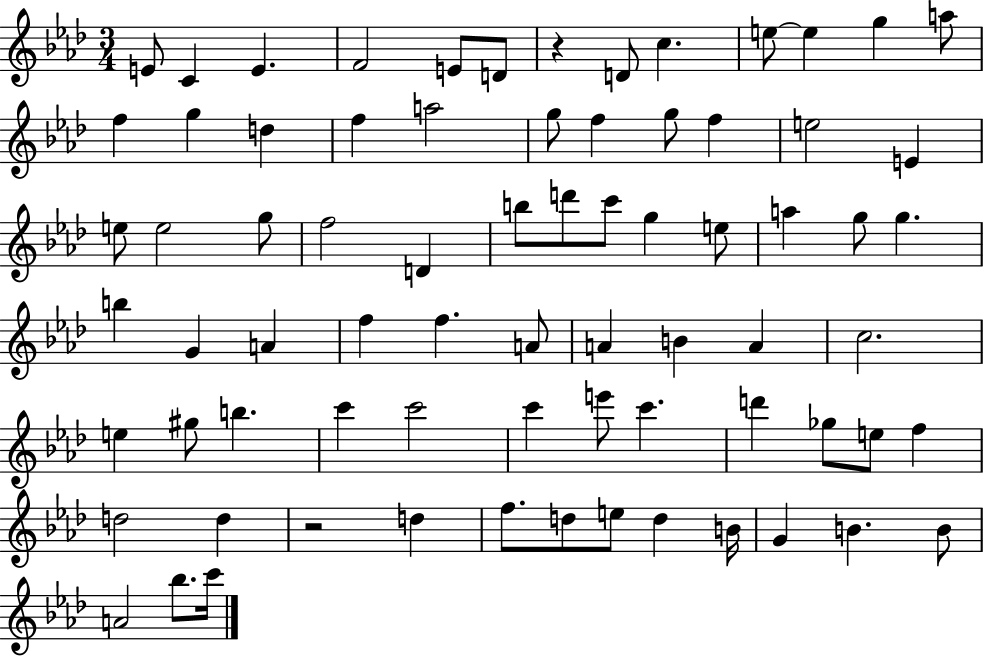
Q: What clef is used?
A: treble